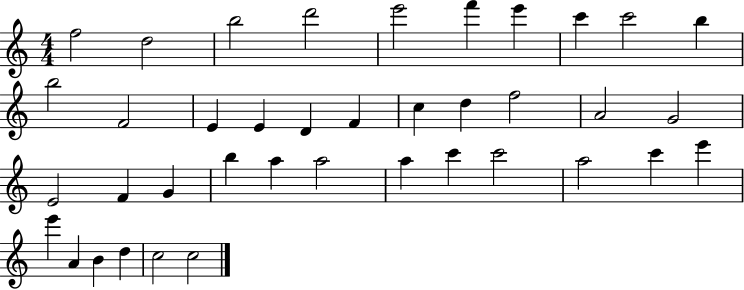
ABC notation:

X:1
T:
M:4/4
L:1/8
K:C
f4 d4 | b4 d'4 | e'4 f'2 e'2 | c'2 c'4 b2 |
b4 F4 | E2 E2 D2 F2 | c2 d2 f4 | A4 G4 |
E4 F2 G2 | b2 a2 a4 | a2 c'2 c'4 | a4 c'2 e'2 |
e'2 A2 B2 d2 | c4 c4 |]